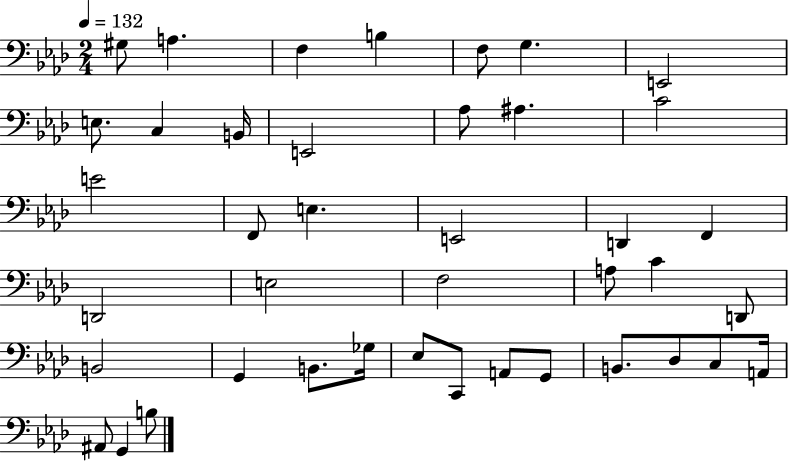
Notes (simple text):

G#3/e A3/q. F3/q B3/q F3/e G3/q. E2/h E3/e. C3/q B2/s E2/h Ab3/e A#3/q. C4/h E4/h F2/e E3/q. E2/h D2/q F2/q D2/h E3/h F3/h A3/e C4/q D2/e B2/h G2/q B2/e. Gb3/s Eb3/e C2/e A2/e G2/e B2/e. Db3/e C3/e A2/s A#2/e G2/q B3/e